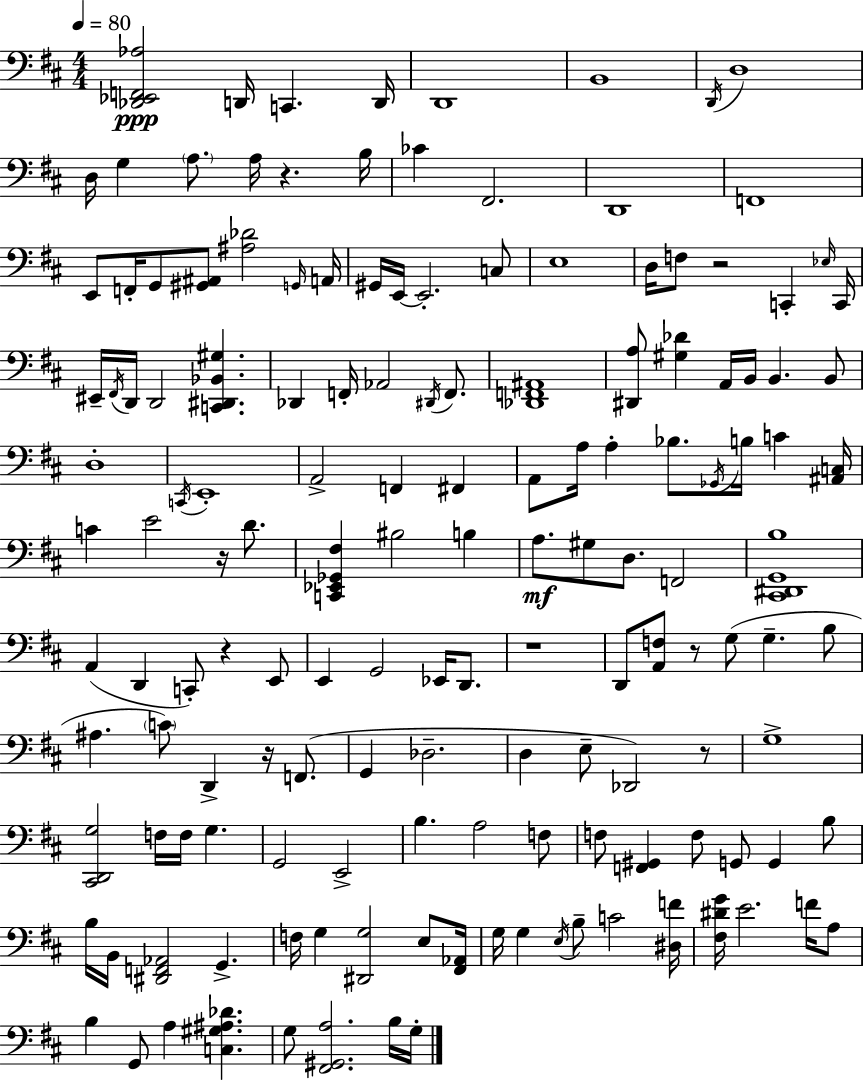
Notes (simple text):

[Db2,Eb2,F2,Ab3]/h D2/s C2/q. D2/s D2/w B2/w {D2/s} D3/w D3/s G3/q A3/e. A3/s R/q. B3/s Cb4/q F#2/h. D2/w F2/w E2/e F2/s G2/e [G#2,A#2]/e [A#3,Db4]/h {G2/s} A2/s G#2/s E2/s E2/h. C3/e E3/w D3/s F3/e R/h C2/q {Eb3/s} C2/s E#2/s {F#2/s} D2/s D2/h [C2,D#2,Bb2,G#3]/q. Db2/q F2/s Ab2/h {D#2/s} F2/e. [Db2,F2,A#2]/w [D#2,A3]/e [G#3,Db4]/q A2/s B2/s B2/q. B2/e D3/w {C2/s} E2/w A2/h F2/q F#2/q A2/e A3/s A3/q Bb3/e. {Gb2/s} B3/s C4/q [A#2,C3]/s C4/q E4/h R/s D4/e. [C2,Eb2,Gb2,F#3]/q B#3/h B3/q A3/e. G#3/e D3/e. F2/h [C#2,D#2,G2,B3]/w A2/q D2/q C2/e R/q E2/e E2/q G2/h Eb2/s D2/e. R/w D2/e [A2,F3]/e R/e G3/e G3/q. B3/e A#3/q. C4/e D2/q R/s F2/e. G2/q Db3/h. D3/q E3/e Db2/h R/e G3/w [C#2,D2,G3]/h F3/s F3/s G3/q. G2/h E2/h B3/q. A3/h F3/e F3/e [F2,G#2]/q F3/e G2/e G2/q B3/e B3/s B2/s [D#2,F2,Ab2]/h G2/q. F3/s G3/q [D#2,G3]/h E3/e [F#2,Ab2]/s G3/s G3/q {E3/s} B3/e C4/h [D#3,F4]/s [F#3,D#4,G4]/s E4/h. F4/s A3/e B3/q G2/e A3/q [C3,G#3,A#3,Db4]/q. G3/e [F#2,G#2,A3]/h. B3/s G3/s